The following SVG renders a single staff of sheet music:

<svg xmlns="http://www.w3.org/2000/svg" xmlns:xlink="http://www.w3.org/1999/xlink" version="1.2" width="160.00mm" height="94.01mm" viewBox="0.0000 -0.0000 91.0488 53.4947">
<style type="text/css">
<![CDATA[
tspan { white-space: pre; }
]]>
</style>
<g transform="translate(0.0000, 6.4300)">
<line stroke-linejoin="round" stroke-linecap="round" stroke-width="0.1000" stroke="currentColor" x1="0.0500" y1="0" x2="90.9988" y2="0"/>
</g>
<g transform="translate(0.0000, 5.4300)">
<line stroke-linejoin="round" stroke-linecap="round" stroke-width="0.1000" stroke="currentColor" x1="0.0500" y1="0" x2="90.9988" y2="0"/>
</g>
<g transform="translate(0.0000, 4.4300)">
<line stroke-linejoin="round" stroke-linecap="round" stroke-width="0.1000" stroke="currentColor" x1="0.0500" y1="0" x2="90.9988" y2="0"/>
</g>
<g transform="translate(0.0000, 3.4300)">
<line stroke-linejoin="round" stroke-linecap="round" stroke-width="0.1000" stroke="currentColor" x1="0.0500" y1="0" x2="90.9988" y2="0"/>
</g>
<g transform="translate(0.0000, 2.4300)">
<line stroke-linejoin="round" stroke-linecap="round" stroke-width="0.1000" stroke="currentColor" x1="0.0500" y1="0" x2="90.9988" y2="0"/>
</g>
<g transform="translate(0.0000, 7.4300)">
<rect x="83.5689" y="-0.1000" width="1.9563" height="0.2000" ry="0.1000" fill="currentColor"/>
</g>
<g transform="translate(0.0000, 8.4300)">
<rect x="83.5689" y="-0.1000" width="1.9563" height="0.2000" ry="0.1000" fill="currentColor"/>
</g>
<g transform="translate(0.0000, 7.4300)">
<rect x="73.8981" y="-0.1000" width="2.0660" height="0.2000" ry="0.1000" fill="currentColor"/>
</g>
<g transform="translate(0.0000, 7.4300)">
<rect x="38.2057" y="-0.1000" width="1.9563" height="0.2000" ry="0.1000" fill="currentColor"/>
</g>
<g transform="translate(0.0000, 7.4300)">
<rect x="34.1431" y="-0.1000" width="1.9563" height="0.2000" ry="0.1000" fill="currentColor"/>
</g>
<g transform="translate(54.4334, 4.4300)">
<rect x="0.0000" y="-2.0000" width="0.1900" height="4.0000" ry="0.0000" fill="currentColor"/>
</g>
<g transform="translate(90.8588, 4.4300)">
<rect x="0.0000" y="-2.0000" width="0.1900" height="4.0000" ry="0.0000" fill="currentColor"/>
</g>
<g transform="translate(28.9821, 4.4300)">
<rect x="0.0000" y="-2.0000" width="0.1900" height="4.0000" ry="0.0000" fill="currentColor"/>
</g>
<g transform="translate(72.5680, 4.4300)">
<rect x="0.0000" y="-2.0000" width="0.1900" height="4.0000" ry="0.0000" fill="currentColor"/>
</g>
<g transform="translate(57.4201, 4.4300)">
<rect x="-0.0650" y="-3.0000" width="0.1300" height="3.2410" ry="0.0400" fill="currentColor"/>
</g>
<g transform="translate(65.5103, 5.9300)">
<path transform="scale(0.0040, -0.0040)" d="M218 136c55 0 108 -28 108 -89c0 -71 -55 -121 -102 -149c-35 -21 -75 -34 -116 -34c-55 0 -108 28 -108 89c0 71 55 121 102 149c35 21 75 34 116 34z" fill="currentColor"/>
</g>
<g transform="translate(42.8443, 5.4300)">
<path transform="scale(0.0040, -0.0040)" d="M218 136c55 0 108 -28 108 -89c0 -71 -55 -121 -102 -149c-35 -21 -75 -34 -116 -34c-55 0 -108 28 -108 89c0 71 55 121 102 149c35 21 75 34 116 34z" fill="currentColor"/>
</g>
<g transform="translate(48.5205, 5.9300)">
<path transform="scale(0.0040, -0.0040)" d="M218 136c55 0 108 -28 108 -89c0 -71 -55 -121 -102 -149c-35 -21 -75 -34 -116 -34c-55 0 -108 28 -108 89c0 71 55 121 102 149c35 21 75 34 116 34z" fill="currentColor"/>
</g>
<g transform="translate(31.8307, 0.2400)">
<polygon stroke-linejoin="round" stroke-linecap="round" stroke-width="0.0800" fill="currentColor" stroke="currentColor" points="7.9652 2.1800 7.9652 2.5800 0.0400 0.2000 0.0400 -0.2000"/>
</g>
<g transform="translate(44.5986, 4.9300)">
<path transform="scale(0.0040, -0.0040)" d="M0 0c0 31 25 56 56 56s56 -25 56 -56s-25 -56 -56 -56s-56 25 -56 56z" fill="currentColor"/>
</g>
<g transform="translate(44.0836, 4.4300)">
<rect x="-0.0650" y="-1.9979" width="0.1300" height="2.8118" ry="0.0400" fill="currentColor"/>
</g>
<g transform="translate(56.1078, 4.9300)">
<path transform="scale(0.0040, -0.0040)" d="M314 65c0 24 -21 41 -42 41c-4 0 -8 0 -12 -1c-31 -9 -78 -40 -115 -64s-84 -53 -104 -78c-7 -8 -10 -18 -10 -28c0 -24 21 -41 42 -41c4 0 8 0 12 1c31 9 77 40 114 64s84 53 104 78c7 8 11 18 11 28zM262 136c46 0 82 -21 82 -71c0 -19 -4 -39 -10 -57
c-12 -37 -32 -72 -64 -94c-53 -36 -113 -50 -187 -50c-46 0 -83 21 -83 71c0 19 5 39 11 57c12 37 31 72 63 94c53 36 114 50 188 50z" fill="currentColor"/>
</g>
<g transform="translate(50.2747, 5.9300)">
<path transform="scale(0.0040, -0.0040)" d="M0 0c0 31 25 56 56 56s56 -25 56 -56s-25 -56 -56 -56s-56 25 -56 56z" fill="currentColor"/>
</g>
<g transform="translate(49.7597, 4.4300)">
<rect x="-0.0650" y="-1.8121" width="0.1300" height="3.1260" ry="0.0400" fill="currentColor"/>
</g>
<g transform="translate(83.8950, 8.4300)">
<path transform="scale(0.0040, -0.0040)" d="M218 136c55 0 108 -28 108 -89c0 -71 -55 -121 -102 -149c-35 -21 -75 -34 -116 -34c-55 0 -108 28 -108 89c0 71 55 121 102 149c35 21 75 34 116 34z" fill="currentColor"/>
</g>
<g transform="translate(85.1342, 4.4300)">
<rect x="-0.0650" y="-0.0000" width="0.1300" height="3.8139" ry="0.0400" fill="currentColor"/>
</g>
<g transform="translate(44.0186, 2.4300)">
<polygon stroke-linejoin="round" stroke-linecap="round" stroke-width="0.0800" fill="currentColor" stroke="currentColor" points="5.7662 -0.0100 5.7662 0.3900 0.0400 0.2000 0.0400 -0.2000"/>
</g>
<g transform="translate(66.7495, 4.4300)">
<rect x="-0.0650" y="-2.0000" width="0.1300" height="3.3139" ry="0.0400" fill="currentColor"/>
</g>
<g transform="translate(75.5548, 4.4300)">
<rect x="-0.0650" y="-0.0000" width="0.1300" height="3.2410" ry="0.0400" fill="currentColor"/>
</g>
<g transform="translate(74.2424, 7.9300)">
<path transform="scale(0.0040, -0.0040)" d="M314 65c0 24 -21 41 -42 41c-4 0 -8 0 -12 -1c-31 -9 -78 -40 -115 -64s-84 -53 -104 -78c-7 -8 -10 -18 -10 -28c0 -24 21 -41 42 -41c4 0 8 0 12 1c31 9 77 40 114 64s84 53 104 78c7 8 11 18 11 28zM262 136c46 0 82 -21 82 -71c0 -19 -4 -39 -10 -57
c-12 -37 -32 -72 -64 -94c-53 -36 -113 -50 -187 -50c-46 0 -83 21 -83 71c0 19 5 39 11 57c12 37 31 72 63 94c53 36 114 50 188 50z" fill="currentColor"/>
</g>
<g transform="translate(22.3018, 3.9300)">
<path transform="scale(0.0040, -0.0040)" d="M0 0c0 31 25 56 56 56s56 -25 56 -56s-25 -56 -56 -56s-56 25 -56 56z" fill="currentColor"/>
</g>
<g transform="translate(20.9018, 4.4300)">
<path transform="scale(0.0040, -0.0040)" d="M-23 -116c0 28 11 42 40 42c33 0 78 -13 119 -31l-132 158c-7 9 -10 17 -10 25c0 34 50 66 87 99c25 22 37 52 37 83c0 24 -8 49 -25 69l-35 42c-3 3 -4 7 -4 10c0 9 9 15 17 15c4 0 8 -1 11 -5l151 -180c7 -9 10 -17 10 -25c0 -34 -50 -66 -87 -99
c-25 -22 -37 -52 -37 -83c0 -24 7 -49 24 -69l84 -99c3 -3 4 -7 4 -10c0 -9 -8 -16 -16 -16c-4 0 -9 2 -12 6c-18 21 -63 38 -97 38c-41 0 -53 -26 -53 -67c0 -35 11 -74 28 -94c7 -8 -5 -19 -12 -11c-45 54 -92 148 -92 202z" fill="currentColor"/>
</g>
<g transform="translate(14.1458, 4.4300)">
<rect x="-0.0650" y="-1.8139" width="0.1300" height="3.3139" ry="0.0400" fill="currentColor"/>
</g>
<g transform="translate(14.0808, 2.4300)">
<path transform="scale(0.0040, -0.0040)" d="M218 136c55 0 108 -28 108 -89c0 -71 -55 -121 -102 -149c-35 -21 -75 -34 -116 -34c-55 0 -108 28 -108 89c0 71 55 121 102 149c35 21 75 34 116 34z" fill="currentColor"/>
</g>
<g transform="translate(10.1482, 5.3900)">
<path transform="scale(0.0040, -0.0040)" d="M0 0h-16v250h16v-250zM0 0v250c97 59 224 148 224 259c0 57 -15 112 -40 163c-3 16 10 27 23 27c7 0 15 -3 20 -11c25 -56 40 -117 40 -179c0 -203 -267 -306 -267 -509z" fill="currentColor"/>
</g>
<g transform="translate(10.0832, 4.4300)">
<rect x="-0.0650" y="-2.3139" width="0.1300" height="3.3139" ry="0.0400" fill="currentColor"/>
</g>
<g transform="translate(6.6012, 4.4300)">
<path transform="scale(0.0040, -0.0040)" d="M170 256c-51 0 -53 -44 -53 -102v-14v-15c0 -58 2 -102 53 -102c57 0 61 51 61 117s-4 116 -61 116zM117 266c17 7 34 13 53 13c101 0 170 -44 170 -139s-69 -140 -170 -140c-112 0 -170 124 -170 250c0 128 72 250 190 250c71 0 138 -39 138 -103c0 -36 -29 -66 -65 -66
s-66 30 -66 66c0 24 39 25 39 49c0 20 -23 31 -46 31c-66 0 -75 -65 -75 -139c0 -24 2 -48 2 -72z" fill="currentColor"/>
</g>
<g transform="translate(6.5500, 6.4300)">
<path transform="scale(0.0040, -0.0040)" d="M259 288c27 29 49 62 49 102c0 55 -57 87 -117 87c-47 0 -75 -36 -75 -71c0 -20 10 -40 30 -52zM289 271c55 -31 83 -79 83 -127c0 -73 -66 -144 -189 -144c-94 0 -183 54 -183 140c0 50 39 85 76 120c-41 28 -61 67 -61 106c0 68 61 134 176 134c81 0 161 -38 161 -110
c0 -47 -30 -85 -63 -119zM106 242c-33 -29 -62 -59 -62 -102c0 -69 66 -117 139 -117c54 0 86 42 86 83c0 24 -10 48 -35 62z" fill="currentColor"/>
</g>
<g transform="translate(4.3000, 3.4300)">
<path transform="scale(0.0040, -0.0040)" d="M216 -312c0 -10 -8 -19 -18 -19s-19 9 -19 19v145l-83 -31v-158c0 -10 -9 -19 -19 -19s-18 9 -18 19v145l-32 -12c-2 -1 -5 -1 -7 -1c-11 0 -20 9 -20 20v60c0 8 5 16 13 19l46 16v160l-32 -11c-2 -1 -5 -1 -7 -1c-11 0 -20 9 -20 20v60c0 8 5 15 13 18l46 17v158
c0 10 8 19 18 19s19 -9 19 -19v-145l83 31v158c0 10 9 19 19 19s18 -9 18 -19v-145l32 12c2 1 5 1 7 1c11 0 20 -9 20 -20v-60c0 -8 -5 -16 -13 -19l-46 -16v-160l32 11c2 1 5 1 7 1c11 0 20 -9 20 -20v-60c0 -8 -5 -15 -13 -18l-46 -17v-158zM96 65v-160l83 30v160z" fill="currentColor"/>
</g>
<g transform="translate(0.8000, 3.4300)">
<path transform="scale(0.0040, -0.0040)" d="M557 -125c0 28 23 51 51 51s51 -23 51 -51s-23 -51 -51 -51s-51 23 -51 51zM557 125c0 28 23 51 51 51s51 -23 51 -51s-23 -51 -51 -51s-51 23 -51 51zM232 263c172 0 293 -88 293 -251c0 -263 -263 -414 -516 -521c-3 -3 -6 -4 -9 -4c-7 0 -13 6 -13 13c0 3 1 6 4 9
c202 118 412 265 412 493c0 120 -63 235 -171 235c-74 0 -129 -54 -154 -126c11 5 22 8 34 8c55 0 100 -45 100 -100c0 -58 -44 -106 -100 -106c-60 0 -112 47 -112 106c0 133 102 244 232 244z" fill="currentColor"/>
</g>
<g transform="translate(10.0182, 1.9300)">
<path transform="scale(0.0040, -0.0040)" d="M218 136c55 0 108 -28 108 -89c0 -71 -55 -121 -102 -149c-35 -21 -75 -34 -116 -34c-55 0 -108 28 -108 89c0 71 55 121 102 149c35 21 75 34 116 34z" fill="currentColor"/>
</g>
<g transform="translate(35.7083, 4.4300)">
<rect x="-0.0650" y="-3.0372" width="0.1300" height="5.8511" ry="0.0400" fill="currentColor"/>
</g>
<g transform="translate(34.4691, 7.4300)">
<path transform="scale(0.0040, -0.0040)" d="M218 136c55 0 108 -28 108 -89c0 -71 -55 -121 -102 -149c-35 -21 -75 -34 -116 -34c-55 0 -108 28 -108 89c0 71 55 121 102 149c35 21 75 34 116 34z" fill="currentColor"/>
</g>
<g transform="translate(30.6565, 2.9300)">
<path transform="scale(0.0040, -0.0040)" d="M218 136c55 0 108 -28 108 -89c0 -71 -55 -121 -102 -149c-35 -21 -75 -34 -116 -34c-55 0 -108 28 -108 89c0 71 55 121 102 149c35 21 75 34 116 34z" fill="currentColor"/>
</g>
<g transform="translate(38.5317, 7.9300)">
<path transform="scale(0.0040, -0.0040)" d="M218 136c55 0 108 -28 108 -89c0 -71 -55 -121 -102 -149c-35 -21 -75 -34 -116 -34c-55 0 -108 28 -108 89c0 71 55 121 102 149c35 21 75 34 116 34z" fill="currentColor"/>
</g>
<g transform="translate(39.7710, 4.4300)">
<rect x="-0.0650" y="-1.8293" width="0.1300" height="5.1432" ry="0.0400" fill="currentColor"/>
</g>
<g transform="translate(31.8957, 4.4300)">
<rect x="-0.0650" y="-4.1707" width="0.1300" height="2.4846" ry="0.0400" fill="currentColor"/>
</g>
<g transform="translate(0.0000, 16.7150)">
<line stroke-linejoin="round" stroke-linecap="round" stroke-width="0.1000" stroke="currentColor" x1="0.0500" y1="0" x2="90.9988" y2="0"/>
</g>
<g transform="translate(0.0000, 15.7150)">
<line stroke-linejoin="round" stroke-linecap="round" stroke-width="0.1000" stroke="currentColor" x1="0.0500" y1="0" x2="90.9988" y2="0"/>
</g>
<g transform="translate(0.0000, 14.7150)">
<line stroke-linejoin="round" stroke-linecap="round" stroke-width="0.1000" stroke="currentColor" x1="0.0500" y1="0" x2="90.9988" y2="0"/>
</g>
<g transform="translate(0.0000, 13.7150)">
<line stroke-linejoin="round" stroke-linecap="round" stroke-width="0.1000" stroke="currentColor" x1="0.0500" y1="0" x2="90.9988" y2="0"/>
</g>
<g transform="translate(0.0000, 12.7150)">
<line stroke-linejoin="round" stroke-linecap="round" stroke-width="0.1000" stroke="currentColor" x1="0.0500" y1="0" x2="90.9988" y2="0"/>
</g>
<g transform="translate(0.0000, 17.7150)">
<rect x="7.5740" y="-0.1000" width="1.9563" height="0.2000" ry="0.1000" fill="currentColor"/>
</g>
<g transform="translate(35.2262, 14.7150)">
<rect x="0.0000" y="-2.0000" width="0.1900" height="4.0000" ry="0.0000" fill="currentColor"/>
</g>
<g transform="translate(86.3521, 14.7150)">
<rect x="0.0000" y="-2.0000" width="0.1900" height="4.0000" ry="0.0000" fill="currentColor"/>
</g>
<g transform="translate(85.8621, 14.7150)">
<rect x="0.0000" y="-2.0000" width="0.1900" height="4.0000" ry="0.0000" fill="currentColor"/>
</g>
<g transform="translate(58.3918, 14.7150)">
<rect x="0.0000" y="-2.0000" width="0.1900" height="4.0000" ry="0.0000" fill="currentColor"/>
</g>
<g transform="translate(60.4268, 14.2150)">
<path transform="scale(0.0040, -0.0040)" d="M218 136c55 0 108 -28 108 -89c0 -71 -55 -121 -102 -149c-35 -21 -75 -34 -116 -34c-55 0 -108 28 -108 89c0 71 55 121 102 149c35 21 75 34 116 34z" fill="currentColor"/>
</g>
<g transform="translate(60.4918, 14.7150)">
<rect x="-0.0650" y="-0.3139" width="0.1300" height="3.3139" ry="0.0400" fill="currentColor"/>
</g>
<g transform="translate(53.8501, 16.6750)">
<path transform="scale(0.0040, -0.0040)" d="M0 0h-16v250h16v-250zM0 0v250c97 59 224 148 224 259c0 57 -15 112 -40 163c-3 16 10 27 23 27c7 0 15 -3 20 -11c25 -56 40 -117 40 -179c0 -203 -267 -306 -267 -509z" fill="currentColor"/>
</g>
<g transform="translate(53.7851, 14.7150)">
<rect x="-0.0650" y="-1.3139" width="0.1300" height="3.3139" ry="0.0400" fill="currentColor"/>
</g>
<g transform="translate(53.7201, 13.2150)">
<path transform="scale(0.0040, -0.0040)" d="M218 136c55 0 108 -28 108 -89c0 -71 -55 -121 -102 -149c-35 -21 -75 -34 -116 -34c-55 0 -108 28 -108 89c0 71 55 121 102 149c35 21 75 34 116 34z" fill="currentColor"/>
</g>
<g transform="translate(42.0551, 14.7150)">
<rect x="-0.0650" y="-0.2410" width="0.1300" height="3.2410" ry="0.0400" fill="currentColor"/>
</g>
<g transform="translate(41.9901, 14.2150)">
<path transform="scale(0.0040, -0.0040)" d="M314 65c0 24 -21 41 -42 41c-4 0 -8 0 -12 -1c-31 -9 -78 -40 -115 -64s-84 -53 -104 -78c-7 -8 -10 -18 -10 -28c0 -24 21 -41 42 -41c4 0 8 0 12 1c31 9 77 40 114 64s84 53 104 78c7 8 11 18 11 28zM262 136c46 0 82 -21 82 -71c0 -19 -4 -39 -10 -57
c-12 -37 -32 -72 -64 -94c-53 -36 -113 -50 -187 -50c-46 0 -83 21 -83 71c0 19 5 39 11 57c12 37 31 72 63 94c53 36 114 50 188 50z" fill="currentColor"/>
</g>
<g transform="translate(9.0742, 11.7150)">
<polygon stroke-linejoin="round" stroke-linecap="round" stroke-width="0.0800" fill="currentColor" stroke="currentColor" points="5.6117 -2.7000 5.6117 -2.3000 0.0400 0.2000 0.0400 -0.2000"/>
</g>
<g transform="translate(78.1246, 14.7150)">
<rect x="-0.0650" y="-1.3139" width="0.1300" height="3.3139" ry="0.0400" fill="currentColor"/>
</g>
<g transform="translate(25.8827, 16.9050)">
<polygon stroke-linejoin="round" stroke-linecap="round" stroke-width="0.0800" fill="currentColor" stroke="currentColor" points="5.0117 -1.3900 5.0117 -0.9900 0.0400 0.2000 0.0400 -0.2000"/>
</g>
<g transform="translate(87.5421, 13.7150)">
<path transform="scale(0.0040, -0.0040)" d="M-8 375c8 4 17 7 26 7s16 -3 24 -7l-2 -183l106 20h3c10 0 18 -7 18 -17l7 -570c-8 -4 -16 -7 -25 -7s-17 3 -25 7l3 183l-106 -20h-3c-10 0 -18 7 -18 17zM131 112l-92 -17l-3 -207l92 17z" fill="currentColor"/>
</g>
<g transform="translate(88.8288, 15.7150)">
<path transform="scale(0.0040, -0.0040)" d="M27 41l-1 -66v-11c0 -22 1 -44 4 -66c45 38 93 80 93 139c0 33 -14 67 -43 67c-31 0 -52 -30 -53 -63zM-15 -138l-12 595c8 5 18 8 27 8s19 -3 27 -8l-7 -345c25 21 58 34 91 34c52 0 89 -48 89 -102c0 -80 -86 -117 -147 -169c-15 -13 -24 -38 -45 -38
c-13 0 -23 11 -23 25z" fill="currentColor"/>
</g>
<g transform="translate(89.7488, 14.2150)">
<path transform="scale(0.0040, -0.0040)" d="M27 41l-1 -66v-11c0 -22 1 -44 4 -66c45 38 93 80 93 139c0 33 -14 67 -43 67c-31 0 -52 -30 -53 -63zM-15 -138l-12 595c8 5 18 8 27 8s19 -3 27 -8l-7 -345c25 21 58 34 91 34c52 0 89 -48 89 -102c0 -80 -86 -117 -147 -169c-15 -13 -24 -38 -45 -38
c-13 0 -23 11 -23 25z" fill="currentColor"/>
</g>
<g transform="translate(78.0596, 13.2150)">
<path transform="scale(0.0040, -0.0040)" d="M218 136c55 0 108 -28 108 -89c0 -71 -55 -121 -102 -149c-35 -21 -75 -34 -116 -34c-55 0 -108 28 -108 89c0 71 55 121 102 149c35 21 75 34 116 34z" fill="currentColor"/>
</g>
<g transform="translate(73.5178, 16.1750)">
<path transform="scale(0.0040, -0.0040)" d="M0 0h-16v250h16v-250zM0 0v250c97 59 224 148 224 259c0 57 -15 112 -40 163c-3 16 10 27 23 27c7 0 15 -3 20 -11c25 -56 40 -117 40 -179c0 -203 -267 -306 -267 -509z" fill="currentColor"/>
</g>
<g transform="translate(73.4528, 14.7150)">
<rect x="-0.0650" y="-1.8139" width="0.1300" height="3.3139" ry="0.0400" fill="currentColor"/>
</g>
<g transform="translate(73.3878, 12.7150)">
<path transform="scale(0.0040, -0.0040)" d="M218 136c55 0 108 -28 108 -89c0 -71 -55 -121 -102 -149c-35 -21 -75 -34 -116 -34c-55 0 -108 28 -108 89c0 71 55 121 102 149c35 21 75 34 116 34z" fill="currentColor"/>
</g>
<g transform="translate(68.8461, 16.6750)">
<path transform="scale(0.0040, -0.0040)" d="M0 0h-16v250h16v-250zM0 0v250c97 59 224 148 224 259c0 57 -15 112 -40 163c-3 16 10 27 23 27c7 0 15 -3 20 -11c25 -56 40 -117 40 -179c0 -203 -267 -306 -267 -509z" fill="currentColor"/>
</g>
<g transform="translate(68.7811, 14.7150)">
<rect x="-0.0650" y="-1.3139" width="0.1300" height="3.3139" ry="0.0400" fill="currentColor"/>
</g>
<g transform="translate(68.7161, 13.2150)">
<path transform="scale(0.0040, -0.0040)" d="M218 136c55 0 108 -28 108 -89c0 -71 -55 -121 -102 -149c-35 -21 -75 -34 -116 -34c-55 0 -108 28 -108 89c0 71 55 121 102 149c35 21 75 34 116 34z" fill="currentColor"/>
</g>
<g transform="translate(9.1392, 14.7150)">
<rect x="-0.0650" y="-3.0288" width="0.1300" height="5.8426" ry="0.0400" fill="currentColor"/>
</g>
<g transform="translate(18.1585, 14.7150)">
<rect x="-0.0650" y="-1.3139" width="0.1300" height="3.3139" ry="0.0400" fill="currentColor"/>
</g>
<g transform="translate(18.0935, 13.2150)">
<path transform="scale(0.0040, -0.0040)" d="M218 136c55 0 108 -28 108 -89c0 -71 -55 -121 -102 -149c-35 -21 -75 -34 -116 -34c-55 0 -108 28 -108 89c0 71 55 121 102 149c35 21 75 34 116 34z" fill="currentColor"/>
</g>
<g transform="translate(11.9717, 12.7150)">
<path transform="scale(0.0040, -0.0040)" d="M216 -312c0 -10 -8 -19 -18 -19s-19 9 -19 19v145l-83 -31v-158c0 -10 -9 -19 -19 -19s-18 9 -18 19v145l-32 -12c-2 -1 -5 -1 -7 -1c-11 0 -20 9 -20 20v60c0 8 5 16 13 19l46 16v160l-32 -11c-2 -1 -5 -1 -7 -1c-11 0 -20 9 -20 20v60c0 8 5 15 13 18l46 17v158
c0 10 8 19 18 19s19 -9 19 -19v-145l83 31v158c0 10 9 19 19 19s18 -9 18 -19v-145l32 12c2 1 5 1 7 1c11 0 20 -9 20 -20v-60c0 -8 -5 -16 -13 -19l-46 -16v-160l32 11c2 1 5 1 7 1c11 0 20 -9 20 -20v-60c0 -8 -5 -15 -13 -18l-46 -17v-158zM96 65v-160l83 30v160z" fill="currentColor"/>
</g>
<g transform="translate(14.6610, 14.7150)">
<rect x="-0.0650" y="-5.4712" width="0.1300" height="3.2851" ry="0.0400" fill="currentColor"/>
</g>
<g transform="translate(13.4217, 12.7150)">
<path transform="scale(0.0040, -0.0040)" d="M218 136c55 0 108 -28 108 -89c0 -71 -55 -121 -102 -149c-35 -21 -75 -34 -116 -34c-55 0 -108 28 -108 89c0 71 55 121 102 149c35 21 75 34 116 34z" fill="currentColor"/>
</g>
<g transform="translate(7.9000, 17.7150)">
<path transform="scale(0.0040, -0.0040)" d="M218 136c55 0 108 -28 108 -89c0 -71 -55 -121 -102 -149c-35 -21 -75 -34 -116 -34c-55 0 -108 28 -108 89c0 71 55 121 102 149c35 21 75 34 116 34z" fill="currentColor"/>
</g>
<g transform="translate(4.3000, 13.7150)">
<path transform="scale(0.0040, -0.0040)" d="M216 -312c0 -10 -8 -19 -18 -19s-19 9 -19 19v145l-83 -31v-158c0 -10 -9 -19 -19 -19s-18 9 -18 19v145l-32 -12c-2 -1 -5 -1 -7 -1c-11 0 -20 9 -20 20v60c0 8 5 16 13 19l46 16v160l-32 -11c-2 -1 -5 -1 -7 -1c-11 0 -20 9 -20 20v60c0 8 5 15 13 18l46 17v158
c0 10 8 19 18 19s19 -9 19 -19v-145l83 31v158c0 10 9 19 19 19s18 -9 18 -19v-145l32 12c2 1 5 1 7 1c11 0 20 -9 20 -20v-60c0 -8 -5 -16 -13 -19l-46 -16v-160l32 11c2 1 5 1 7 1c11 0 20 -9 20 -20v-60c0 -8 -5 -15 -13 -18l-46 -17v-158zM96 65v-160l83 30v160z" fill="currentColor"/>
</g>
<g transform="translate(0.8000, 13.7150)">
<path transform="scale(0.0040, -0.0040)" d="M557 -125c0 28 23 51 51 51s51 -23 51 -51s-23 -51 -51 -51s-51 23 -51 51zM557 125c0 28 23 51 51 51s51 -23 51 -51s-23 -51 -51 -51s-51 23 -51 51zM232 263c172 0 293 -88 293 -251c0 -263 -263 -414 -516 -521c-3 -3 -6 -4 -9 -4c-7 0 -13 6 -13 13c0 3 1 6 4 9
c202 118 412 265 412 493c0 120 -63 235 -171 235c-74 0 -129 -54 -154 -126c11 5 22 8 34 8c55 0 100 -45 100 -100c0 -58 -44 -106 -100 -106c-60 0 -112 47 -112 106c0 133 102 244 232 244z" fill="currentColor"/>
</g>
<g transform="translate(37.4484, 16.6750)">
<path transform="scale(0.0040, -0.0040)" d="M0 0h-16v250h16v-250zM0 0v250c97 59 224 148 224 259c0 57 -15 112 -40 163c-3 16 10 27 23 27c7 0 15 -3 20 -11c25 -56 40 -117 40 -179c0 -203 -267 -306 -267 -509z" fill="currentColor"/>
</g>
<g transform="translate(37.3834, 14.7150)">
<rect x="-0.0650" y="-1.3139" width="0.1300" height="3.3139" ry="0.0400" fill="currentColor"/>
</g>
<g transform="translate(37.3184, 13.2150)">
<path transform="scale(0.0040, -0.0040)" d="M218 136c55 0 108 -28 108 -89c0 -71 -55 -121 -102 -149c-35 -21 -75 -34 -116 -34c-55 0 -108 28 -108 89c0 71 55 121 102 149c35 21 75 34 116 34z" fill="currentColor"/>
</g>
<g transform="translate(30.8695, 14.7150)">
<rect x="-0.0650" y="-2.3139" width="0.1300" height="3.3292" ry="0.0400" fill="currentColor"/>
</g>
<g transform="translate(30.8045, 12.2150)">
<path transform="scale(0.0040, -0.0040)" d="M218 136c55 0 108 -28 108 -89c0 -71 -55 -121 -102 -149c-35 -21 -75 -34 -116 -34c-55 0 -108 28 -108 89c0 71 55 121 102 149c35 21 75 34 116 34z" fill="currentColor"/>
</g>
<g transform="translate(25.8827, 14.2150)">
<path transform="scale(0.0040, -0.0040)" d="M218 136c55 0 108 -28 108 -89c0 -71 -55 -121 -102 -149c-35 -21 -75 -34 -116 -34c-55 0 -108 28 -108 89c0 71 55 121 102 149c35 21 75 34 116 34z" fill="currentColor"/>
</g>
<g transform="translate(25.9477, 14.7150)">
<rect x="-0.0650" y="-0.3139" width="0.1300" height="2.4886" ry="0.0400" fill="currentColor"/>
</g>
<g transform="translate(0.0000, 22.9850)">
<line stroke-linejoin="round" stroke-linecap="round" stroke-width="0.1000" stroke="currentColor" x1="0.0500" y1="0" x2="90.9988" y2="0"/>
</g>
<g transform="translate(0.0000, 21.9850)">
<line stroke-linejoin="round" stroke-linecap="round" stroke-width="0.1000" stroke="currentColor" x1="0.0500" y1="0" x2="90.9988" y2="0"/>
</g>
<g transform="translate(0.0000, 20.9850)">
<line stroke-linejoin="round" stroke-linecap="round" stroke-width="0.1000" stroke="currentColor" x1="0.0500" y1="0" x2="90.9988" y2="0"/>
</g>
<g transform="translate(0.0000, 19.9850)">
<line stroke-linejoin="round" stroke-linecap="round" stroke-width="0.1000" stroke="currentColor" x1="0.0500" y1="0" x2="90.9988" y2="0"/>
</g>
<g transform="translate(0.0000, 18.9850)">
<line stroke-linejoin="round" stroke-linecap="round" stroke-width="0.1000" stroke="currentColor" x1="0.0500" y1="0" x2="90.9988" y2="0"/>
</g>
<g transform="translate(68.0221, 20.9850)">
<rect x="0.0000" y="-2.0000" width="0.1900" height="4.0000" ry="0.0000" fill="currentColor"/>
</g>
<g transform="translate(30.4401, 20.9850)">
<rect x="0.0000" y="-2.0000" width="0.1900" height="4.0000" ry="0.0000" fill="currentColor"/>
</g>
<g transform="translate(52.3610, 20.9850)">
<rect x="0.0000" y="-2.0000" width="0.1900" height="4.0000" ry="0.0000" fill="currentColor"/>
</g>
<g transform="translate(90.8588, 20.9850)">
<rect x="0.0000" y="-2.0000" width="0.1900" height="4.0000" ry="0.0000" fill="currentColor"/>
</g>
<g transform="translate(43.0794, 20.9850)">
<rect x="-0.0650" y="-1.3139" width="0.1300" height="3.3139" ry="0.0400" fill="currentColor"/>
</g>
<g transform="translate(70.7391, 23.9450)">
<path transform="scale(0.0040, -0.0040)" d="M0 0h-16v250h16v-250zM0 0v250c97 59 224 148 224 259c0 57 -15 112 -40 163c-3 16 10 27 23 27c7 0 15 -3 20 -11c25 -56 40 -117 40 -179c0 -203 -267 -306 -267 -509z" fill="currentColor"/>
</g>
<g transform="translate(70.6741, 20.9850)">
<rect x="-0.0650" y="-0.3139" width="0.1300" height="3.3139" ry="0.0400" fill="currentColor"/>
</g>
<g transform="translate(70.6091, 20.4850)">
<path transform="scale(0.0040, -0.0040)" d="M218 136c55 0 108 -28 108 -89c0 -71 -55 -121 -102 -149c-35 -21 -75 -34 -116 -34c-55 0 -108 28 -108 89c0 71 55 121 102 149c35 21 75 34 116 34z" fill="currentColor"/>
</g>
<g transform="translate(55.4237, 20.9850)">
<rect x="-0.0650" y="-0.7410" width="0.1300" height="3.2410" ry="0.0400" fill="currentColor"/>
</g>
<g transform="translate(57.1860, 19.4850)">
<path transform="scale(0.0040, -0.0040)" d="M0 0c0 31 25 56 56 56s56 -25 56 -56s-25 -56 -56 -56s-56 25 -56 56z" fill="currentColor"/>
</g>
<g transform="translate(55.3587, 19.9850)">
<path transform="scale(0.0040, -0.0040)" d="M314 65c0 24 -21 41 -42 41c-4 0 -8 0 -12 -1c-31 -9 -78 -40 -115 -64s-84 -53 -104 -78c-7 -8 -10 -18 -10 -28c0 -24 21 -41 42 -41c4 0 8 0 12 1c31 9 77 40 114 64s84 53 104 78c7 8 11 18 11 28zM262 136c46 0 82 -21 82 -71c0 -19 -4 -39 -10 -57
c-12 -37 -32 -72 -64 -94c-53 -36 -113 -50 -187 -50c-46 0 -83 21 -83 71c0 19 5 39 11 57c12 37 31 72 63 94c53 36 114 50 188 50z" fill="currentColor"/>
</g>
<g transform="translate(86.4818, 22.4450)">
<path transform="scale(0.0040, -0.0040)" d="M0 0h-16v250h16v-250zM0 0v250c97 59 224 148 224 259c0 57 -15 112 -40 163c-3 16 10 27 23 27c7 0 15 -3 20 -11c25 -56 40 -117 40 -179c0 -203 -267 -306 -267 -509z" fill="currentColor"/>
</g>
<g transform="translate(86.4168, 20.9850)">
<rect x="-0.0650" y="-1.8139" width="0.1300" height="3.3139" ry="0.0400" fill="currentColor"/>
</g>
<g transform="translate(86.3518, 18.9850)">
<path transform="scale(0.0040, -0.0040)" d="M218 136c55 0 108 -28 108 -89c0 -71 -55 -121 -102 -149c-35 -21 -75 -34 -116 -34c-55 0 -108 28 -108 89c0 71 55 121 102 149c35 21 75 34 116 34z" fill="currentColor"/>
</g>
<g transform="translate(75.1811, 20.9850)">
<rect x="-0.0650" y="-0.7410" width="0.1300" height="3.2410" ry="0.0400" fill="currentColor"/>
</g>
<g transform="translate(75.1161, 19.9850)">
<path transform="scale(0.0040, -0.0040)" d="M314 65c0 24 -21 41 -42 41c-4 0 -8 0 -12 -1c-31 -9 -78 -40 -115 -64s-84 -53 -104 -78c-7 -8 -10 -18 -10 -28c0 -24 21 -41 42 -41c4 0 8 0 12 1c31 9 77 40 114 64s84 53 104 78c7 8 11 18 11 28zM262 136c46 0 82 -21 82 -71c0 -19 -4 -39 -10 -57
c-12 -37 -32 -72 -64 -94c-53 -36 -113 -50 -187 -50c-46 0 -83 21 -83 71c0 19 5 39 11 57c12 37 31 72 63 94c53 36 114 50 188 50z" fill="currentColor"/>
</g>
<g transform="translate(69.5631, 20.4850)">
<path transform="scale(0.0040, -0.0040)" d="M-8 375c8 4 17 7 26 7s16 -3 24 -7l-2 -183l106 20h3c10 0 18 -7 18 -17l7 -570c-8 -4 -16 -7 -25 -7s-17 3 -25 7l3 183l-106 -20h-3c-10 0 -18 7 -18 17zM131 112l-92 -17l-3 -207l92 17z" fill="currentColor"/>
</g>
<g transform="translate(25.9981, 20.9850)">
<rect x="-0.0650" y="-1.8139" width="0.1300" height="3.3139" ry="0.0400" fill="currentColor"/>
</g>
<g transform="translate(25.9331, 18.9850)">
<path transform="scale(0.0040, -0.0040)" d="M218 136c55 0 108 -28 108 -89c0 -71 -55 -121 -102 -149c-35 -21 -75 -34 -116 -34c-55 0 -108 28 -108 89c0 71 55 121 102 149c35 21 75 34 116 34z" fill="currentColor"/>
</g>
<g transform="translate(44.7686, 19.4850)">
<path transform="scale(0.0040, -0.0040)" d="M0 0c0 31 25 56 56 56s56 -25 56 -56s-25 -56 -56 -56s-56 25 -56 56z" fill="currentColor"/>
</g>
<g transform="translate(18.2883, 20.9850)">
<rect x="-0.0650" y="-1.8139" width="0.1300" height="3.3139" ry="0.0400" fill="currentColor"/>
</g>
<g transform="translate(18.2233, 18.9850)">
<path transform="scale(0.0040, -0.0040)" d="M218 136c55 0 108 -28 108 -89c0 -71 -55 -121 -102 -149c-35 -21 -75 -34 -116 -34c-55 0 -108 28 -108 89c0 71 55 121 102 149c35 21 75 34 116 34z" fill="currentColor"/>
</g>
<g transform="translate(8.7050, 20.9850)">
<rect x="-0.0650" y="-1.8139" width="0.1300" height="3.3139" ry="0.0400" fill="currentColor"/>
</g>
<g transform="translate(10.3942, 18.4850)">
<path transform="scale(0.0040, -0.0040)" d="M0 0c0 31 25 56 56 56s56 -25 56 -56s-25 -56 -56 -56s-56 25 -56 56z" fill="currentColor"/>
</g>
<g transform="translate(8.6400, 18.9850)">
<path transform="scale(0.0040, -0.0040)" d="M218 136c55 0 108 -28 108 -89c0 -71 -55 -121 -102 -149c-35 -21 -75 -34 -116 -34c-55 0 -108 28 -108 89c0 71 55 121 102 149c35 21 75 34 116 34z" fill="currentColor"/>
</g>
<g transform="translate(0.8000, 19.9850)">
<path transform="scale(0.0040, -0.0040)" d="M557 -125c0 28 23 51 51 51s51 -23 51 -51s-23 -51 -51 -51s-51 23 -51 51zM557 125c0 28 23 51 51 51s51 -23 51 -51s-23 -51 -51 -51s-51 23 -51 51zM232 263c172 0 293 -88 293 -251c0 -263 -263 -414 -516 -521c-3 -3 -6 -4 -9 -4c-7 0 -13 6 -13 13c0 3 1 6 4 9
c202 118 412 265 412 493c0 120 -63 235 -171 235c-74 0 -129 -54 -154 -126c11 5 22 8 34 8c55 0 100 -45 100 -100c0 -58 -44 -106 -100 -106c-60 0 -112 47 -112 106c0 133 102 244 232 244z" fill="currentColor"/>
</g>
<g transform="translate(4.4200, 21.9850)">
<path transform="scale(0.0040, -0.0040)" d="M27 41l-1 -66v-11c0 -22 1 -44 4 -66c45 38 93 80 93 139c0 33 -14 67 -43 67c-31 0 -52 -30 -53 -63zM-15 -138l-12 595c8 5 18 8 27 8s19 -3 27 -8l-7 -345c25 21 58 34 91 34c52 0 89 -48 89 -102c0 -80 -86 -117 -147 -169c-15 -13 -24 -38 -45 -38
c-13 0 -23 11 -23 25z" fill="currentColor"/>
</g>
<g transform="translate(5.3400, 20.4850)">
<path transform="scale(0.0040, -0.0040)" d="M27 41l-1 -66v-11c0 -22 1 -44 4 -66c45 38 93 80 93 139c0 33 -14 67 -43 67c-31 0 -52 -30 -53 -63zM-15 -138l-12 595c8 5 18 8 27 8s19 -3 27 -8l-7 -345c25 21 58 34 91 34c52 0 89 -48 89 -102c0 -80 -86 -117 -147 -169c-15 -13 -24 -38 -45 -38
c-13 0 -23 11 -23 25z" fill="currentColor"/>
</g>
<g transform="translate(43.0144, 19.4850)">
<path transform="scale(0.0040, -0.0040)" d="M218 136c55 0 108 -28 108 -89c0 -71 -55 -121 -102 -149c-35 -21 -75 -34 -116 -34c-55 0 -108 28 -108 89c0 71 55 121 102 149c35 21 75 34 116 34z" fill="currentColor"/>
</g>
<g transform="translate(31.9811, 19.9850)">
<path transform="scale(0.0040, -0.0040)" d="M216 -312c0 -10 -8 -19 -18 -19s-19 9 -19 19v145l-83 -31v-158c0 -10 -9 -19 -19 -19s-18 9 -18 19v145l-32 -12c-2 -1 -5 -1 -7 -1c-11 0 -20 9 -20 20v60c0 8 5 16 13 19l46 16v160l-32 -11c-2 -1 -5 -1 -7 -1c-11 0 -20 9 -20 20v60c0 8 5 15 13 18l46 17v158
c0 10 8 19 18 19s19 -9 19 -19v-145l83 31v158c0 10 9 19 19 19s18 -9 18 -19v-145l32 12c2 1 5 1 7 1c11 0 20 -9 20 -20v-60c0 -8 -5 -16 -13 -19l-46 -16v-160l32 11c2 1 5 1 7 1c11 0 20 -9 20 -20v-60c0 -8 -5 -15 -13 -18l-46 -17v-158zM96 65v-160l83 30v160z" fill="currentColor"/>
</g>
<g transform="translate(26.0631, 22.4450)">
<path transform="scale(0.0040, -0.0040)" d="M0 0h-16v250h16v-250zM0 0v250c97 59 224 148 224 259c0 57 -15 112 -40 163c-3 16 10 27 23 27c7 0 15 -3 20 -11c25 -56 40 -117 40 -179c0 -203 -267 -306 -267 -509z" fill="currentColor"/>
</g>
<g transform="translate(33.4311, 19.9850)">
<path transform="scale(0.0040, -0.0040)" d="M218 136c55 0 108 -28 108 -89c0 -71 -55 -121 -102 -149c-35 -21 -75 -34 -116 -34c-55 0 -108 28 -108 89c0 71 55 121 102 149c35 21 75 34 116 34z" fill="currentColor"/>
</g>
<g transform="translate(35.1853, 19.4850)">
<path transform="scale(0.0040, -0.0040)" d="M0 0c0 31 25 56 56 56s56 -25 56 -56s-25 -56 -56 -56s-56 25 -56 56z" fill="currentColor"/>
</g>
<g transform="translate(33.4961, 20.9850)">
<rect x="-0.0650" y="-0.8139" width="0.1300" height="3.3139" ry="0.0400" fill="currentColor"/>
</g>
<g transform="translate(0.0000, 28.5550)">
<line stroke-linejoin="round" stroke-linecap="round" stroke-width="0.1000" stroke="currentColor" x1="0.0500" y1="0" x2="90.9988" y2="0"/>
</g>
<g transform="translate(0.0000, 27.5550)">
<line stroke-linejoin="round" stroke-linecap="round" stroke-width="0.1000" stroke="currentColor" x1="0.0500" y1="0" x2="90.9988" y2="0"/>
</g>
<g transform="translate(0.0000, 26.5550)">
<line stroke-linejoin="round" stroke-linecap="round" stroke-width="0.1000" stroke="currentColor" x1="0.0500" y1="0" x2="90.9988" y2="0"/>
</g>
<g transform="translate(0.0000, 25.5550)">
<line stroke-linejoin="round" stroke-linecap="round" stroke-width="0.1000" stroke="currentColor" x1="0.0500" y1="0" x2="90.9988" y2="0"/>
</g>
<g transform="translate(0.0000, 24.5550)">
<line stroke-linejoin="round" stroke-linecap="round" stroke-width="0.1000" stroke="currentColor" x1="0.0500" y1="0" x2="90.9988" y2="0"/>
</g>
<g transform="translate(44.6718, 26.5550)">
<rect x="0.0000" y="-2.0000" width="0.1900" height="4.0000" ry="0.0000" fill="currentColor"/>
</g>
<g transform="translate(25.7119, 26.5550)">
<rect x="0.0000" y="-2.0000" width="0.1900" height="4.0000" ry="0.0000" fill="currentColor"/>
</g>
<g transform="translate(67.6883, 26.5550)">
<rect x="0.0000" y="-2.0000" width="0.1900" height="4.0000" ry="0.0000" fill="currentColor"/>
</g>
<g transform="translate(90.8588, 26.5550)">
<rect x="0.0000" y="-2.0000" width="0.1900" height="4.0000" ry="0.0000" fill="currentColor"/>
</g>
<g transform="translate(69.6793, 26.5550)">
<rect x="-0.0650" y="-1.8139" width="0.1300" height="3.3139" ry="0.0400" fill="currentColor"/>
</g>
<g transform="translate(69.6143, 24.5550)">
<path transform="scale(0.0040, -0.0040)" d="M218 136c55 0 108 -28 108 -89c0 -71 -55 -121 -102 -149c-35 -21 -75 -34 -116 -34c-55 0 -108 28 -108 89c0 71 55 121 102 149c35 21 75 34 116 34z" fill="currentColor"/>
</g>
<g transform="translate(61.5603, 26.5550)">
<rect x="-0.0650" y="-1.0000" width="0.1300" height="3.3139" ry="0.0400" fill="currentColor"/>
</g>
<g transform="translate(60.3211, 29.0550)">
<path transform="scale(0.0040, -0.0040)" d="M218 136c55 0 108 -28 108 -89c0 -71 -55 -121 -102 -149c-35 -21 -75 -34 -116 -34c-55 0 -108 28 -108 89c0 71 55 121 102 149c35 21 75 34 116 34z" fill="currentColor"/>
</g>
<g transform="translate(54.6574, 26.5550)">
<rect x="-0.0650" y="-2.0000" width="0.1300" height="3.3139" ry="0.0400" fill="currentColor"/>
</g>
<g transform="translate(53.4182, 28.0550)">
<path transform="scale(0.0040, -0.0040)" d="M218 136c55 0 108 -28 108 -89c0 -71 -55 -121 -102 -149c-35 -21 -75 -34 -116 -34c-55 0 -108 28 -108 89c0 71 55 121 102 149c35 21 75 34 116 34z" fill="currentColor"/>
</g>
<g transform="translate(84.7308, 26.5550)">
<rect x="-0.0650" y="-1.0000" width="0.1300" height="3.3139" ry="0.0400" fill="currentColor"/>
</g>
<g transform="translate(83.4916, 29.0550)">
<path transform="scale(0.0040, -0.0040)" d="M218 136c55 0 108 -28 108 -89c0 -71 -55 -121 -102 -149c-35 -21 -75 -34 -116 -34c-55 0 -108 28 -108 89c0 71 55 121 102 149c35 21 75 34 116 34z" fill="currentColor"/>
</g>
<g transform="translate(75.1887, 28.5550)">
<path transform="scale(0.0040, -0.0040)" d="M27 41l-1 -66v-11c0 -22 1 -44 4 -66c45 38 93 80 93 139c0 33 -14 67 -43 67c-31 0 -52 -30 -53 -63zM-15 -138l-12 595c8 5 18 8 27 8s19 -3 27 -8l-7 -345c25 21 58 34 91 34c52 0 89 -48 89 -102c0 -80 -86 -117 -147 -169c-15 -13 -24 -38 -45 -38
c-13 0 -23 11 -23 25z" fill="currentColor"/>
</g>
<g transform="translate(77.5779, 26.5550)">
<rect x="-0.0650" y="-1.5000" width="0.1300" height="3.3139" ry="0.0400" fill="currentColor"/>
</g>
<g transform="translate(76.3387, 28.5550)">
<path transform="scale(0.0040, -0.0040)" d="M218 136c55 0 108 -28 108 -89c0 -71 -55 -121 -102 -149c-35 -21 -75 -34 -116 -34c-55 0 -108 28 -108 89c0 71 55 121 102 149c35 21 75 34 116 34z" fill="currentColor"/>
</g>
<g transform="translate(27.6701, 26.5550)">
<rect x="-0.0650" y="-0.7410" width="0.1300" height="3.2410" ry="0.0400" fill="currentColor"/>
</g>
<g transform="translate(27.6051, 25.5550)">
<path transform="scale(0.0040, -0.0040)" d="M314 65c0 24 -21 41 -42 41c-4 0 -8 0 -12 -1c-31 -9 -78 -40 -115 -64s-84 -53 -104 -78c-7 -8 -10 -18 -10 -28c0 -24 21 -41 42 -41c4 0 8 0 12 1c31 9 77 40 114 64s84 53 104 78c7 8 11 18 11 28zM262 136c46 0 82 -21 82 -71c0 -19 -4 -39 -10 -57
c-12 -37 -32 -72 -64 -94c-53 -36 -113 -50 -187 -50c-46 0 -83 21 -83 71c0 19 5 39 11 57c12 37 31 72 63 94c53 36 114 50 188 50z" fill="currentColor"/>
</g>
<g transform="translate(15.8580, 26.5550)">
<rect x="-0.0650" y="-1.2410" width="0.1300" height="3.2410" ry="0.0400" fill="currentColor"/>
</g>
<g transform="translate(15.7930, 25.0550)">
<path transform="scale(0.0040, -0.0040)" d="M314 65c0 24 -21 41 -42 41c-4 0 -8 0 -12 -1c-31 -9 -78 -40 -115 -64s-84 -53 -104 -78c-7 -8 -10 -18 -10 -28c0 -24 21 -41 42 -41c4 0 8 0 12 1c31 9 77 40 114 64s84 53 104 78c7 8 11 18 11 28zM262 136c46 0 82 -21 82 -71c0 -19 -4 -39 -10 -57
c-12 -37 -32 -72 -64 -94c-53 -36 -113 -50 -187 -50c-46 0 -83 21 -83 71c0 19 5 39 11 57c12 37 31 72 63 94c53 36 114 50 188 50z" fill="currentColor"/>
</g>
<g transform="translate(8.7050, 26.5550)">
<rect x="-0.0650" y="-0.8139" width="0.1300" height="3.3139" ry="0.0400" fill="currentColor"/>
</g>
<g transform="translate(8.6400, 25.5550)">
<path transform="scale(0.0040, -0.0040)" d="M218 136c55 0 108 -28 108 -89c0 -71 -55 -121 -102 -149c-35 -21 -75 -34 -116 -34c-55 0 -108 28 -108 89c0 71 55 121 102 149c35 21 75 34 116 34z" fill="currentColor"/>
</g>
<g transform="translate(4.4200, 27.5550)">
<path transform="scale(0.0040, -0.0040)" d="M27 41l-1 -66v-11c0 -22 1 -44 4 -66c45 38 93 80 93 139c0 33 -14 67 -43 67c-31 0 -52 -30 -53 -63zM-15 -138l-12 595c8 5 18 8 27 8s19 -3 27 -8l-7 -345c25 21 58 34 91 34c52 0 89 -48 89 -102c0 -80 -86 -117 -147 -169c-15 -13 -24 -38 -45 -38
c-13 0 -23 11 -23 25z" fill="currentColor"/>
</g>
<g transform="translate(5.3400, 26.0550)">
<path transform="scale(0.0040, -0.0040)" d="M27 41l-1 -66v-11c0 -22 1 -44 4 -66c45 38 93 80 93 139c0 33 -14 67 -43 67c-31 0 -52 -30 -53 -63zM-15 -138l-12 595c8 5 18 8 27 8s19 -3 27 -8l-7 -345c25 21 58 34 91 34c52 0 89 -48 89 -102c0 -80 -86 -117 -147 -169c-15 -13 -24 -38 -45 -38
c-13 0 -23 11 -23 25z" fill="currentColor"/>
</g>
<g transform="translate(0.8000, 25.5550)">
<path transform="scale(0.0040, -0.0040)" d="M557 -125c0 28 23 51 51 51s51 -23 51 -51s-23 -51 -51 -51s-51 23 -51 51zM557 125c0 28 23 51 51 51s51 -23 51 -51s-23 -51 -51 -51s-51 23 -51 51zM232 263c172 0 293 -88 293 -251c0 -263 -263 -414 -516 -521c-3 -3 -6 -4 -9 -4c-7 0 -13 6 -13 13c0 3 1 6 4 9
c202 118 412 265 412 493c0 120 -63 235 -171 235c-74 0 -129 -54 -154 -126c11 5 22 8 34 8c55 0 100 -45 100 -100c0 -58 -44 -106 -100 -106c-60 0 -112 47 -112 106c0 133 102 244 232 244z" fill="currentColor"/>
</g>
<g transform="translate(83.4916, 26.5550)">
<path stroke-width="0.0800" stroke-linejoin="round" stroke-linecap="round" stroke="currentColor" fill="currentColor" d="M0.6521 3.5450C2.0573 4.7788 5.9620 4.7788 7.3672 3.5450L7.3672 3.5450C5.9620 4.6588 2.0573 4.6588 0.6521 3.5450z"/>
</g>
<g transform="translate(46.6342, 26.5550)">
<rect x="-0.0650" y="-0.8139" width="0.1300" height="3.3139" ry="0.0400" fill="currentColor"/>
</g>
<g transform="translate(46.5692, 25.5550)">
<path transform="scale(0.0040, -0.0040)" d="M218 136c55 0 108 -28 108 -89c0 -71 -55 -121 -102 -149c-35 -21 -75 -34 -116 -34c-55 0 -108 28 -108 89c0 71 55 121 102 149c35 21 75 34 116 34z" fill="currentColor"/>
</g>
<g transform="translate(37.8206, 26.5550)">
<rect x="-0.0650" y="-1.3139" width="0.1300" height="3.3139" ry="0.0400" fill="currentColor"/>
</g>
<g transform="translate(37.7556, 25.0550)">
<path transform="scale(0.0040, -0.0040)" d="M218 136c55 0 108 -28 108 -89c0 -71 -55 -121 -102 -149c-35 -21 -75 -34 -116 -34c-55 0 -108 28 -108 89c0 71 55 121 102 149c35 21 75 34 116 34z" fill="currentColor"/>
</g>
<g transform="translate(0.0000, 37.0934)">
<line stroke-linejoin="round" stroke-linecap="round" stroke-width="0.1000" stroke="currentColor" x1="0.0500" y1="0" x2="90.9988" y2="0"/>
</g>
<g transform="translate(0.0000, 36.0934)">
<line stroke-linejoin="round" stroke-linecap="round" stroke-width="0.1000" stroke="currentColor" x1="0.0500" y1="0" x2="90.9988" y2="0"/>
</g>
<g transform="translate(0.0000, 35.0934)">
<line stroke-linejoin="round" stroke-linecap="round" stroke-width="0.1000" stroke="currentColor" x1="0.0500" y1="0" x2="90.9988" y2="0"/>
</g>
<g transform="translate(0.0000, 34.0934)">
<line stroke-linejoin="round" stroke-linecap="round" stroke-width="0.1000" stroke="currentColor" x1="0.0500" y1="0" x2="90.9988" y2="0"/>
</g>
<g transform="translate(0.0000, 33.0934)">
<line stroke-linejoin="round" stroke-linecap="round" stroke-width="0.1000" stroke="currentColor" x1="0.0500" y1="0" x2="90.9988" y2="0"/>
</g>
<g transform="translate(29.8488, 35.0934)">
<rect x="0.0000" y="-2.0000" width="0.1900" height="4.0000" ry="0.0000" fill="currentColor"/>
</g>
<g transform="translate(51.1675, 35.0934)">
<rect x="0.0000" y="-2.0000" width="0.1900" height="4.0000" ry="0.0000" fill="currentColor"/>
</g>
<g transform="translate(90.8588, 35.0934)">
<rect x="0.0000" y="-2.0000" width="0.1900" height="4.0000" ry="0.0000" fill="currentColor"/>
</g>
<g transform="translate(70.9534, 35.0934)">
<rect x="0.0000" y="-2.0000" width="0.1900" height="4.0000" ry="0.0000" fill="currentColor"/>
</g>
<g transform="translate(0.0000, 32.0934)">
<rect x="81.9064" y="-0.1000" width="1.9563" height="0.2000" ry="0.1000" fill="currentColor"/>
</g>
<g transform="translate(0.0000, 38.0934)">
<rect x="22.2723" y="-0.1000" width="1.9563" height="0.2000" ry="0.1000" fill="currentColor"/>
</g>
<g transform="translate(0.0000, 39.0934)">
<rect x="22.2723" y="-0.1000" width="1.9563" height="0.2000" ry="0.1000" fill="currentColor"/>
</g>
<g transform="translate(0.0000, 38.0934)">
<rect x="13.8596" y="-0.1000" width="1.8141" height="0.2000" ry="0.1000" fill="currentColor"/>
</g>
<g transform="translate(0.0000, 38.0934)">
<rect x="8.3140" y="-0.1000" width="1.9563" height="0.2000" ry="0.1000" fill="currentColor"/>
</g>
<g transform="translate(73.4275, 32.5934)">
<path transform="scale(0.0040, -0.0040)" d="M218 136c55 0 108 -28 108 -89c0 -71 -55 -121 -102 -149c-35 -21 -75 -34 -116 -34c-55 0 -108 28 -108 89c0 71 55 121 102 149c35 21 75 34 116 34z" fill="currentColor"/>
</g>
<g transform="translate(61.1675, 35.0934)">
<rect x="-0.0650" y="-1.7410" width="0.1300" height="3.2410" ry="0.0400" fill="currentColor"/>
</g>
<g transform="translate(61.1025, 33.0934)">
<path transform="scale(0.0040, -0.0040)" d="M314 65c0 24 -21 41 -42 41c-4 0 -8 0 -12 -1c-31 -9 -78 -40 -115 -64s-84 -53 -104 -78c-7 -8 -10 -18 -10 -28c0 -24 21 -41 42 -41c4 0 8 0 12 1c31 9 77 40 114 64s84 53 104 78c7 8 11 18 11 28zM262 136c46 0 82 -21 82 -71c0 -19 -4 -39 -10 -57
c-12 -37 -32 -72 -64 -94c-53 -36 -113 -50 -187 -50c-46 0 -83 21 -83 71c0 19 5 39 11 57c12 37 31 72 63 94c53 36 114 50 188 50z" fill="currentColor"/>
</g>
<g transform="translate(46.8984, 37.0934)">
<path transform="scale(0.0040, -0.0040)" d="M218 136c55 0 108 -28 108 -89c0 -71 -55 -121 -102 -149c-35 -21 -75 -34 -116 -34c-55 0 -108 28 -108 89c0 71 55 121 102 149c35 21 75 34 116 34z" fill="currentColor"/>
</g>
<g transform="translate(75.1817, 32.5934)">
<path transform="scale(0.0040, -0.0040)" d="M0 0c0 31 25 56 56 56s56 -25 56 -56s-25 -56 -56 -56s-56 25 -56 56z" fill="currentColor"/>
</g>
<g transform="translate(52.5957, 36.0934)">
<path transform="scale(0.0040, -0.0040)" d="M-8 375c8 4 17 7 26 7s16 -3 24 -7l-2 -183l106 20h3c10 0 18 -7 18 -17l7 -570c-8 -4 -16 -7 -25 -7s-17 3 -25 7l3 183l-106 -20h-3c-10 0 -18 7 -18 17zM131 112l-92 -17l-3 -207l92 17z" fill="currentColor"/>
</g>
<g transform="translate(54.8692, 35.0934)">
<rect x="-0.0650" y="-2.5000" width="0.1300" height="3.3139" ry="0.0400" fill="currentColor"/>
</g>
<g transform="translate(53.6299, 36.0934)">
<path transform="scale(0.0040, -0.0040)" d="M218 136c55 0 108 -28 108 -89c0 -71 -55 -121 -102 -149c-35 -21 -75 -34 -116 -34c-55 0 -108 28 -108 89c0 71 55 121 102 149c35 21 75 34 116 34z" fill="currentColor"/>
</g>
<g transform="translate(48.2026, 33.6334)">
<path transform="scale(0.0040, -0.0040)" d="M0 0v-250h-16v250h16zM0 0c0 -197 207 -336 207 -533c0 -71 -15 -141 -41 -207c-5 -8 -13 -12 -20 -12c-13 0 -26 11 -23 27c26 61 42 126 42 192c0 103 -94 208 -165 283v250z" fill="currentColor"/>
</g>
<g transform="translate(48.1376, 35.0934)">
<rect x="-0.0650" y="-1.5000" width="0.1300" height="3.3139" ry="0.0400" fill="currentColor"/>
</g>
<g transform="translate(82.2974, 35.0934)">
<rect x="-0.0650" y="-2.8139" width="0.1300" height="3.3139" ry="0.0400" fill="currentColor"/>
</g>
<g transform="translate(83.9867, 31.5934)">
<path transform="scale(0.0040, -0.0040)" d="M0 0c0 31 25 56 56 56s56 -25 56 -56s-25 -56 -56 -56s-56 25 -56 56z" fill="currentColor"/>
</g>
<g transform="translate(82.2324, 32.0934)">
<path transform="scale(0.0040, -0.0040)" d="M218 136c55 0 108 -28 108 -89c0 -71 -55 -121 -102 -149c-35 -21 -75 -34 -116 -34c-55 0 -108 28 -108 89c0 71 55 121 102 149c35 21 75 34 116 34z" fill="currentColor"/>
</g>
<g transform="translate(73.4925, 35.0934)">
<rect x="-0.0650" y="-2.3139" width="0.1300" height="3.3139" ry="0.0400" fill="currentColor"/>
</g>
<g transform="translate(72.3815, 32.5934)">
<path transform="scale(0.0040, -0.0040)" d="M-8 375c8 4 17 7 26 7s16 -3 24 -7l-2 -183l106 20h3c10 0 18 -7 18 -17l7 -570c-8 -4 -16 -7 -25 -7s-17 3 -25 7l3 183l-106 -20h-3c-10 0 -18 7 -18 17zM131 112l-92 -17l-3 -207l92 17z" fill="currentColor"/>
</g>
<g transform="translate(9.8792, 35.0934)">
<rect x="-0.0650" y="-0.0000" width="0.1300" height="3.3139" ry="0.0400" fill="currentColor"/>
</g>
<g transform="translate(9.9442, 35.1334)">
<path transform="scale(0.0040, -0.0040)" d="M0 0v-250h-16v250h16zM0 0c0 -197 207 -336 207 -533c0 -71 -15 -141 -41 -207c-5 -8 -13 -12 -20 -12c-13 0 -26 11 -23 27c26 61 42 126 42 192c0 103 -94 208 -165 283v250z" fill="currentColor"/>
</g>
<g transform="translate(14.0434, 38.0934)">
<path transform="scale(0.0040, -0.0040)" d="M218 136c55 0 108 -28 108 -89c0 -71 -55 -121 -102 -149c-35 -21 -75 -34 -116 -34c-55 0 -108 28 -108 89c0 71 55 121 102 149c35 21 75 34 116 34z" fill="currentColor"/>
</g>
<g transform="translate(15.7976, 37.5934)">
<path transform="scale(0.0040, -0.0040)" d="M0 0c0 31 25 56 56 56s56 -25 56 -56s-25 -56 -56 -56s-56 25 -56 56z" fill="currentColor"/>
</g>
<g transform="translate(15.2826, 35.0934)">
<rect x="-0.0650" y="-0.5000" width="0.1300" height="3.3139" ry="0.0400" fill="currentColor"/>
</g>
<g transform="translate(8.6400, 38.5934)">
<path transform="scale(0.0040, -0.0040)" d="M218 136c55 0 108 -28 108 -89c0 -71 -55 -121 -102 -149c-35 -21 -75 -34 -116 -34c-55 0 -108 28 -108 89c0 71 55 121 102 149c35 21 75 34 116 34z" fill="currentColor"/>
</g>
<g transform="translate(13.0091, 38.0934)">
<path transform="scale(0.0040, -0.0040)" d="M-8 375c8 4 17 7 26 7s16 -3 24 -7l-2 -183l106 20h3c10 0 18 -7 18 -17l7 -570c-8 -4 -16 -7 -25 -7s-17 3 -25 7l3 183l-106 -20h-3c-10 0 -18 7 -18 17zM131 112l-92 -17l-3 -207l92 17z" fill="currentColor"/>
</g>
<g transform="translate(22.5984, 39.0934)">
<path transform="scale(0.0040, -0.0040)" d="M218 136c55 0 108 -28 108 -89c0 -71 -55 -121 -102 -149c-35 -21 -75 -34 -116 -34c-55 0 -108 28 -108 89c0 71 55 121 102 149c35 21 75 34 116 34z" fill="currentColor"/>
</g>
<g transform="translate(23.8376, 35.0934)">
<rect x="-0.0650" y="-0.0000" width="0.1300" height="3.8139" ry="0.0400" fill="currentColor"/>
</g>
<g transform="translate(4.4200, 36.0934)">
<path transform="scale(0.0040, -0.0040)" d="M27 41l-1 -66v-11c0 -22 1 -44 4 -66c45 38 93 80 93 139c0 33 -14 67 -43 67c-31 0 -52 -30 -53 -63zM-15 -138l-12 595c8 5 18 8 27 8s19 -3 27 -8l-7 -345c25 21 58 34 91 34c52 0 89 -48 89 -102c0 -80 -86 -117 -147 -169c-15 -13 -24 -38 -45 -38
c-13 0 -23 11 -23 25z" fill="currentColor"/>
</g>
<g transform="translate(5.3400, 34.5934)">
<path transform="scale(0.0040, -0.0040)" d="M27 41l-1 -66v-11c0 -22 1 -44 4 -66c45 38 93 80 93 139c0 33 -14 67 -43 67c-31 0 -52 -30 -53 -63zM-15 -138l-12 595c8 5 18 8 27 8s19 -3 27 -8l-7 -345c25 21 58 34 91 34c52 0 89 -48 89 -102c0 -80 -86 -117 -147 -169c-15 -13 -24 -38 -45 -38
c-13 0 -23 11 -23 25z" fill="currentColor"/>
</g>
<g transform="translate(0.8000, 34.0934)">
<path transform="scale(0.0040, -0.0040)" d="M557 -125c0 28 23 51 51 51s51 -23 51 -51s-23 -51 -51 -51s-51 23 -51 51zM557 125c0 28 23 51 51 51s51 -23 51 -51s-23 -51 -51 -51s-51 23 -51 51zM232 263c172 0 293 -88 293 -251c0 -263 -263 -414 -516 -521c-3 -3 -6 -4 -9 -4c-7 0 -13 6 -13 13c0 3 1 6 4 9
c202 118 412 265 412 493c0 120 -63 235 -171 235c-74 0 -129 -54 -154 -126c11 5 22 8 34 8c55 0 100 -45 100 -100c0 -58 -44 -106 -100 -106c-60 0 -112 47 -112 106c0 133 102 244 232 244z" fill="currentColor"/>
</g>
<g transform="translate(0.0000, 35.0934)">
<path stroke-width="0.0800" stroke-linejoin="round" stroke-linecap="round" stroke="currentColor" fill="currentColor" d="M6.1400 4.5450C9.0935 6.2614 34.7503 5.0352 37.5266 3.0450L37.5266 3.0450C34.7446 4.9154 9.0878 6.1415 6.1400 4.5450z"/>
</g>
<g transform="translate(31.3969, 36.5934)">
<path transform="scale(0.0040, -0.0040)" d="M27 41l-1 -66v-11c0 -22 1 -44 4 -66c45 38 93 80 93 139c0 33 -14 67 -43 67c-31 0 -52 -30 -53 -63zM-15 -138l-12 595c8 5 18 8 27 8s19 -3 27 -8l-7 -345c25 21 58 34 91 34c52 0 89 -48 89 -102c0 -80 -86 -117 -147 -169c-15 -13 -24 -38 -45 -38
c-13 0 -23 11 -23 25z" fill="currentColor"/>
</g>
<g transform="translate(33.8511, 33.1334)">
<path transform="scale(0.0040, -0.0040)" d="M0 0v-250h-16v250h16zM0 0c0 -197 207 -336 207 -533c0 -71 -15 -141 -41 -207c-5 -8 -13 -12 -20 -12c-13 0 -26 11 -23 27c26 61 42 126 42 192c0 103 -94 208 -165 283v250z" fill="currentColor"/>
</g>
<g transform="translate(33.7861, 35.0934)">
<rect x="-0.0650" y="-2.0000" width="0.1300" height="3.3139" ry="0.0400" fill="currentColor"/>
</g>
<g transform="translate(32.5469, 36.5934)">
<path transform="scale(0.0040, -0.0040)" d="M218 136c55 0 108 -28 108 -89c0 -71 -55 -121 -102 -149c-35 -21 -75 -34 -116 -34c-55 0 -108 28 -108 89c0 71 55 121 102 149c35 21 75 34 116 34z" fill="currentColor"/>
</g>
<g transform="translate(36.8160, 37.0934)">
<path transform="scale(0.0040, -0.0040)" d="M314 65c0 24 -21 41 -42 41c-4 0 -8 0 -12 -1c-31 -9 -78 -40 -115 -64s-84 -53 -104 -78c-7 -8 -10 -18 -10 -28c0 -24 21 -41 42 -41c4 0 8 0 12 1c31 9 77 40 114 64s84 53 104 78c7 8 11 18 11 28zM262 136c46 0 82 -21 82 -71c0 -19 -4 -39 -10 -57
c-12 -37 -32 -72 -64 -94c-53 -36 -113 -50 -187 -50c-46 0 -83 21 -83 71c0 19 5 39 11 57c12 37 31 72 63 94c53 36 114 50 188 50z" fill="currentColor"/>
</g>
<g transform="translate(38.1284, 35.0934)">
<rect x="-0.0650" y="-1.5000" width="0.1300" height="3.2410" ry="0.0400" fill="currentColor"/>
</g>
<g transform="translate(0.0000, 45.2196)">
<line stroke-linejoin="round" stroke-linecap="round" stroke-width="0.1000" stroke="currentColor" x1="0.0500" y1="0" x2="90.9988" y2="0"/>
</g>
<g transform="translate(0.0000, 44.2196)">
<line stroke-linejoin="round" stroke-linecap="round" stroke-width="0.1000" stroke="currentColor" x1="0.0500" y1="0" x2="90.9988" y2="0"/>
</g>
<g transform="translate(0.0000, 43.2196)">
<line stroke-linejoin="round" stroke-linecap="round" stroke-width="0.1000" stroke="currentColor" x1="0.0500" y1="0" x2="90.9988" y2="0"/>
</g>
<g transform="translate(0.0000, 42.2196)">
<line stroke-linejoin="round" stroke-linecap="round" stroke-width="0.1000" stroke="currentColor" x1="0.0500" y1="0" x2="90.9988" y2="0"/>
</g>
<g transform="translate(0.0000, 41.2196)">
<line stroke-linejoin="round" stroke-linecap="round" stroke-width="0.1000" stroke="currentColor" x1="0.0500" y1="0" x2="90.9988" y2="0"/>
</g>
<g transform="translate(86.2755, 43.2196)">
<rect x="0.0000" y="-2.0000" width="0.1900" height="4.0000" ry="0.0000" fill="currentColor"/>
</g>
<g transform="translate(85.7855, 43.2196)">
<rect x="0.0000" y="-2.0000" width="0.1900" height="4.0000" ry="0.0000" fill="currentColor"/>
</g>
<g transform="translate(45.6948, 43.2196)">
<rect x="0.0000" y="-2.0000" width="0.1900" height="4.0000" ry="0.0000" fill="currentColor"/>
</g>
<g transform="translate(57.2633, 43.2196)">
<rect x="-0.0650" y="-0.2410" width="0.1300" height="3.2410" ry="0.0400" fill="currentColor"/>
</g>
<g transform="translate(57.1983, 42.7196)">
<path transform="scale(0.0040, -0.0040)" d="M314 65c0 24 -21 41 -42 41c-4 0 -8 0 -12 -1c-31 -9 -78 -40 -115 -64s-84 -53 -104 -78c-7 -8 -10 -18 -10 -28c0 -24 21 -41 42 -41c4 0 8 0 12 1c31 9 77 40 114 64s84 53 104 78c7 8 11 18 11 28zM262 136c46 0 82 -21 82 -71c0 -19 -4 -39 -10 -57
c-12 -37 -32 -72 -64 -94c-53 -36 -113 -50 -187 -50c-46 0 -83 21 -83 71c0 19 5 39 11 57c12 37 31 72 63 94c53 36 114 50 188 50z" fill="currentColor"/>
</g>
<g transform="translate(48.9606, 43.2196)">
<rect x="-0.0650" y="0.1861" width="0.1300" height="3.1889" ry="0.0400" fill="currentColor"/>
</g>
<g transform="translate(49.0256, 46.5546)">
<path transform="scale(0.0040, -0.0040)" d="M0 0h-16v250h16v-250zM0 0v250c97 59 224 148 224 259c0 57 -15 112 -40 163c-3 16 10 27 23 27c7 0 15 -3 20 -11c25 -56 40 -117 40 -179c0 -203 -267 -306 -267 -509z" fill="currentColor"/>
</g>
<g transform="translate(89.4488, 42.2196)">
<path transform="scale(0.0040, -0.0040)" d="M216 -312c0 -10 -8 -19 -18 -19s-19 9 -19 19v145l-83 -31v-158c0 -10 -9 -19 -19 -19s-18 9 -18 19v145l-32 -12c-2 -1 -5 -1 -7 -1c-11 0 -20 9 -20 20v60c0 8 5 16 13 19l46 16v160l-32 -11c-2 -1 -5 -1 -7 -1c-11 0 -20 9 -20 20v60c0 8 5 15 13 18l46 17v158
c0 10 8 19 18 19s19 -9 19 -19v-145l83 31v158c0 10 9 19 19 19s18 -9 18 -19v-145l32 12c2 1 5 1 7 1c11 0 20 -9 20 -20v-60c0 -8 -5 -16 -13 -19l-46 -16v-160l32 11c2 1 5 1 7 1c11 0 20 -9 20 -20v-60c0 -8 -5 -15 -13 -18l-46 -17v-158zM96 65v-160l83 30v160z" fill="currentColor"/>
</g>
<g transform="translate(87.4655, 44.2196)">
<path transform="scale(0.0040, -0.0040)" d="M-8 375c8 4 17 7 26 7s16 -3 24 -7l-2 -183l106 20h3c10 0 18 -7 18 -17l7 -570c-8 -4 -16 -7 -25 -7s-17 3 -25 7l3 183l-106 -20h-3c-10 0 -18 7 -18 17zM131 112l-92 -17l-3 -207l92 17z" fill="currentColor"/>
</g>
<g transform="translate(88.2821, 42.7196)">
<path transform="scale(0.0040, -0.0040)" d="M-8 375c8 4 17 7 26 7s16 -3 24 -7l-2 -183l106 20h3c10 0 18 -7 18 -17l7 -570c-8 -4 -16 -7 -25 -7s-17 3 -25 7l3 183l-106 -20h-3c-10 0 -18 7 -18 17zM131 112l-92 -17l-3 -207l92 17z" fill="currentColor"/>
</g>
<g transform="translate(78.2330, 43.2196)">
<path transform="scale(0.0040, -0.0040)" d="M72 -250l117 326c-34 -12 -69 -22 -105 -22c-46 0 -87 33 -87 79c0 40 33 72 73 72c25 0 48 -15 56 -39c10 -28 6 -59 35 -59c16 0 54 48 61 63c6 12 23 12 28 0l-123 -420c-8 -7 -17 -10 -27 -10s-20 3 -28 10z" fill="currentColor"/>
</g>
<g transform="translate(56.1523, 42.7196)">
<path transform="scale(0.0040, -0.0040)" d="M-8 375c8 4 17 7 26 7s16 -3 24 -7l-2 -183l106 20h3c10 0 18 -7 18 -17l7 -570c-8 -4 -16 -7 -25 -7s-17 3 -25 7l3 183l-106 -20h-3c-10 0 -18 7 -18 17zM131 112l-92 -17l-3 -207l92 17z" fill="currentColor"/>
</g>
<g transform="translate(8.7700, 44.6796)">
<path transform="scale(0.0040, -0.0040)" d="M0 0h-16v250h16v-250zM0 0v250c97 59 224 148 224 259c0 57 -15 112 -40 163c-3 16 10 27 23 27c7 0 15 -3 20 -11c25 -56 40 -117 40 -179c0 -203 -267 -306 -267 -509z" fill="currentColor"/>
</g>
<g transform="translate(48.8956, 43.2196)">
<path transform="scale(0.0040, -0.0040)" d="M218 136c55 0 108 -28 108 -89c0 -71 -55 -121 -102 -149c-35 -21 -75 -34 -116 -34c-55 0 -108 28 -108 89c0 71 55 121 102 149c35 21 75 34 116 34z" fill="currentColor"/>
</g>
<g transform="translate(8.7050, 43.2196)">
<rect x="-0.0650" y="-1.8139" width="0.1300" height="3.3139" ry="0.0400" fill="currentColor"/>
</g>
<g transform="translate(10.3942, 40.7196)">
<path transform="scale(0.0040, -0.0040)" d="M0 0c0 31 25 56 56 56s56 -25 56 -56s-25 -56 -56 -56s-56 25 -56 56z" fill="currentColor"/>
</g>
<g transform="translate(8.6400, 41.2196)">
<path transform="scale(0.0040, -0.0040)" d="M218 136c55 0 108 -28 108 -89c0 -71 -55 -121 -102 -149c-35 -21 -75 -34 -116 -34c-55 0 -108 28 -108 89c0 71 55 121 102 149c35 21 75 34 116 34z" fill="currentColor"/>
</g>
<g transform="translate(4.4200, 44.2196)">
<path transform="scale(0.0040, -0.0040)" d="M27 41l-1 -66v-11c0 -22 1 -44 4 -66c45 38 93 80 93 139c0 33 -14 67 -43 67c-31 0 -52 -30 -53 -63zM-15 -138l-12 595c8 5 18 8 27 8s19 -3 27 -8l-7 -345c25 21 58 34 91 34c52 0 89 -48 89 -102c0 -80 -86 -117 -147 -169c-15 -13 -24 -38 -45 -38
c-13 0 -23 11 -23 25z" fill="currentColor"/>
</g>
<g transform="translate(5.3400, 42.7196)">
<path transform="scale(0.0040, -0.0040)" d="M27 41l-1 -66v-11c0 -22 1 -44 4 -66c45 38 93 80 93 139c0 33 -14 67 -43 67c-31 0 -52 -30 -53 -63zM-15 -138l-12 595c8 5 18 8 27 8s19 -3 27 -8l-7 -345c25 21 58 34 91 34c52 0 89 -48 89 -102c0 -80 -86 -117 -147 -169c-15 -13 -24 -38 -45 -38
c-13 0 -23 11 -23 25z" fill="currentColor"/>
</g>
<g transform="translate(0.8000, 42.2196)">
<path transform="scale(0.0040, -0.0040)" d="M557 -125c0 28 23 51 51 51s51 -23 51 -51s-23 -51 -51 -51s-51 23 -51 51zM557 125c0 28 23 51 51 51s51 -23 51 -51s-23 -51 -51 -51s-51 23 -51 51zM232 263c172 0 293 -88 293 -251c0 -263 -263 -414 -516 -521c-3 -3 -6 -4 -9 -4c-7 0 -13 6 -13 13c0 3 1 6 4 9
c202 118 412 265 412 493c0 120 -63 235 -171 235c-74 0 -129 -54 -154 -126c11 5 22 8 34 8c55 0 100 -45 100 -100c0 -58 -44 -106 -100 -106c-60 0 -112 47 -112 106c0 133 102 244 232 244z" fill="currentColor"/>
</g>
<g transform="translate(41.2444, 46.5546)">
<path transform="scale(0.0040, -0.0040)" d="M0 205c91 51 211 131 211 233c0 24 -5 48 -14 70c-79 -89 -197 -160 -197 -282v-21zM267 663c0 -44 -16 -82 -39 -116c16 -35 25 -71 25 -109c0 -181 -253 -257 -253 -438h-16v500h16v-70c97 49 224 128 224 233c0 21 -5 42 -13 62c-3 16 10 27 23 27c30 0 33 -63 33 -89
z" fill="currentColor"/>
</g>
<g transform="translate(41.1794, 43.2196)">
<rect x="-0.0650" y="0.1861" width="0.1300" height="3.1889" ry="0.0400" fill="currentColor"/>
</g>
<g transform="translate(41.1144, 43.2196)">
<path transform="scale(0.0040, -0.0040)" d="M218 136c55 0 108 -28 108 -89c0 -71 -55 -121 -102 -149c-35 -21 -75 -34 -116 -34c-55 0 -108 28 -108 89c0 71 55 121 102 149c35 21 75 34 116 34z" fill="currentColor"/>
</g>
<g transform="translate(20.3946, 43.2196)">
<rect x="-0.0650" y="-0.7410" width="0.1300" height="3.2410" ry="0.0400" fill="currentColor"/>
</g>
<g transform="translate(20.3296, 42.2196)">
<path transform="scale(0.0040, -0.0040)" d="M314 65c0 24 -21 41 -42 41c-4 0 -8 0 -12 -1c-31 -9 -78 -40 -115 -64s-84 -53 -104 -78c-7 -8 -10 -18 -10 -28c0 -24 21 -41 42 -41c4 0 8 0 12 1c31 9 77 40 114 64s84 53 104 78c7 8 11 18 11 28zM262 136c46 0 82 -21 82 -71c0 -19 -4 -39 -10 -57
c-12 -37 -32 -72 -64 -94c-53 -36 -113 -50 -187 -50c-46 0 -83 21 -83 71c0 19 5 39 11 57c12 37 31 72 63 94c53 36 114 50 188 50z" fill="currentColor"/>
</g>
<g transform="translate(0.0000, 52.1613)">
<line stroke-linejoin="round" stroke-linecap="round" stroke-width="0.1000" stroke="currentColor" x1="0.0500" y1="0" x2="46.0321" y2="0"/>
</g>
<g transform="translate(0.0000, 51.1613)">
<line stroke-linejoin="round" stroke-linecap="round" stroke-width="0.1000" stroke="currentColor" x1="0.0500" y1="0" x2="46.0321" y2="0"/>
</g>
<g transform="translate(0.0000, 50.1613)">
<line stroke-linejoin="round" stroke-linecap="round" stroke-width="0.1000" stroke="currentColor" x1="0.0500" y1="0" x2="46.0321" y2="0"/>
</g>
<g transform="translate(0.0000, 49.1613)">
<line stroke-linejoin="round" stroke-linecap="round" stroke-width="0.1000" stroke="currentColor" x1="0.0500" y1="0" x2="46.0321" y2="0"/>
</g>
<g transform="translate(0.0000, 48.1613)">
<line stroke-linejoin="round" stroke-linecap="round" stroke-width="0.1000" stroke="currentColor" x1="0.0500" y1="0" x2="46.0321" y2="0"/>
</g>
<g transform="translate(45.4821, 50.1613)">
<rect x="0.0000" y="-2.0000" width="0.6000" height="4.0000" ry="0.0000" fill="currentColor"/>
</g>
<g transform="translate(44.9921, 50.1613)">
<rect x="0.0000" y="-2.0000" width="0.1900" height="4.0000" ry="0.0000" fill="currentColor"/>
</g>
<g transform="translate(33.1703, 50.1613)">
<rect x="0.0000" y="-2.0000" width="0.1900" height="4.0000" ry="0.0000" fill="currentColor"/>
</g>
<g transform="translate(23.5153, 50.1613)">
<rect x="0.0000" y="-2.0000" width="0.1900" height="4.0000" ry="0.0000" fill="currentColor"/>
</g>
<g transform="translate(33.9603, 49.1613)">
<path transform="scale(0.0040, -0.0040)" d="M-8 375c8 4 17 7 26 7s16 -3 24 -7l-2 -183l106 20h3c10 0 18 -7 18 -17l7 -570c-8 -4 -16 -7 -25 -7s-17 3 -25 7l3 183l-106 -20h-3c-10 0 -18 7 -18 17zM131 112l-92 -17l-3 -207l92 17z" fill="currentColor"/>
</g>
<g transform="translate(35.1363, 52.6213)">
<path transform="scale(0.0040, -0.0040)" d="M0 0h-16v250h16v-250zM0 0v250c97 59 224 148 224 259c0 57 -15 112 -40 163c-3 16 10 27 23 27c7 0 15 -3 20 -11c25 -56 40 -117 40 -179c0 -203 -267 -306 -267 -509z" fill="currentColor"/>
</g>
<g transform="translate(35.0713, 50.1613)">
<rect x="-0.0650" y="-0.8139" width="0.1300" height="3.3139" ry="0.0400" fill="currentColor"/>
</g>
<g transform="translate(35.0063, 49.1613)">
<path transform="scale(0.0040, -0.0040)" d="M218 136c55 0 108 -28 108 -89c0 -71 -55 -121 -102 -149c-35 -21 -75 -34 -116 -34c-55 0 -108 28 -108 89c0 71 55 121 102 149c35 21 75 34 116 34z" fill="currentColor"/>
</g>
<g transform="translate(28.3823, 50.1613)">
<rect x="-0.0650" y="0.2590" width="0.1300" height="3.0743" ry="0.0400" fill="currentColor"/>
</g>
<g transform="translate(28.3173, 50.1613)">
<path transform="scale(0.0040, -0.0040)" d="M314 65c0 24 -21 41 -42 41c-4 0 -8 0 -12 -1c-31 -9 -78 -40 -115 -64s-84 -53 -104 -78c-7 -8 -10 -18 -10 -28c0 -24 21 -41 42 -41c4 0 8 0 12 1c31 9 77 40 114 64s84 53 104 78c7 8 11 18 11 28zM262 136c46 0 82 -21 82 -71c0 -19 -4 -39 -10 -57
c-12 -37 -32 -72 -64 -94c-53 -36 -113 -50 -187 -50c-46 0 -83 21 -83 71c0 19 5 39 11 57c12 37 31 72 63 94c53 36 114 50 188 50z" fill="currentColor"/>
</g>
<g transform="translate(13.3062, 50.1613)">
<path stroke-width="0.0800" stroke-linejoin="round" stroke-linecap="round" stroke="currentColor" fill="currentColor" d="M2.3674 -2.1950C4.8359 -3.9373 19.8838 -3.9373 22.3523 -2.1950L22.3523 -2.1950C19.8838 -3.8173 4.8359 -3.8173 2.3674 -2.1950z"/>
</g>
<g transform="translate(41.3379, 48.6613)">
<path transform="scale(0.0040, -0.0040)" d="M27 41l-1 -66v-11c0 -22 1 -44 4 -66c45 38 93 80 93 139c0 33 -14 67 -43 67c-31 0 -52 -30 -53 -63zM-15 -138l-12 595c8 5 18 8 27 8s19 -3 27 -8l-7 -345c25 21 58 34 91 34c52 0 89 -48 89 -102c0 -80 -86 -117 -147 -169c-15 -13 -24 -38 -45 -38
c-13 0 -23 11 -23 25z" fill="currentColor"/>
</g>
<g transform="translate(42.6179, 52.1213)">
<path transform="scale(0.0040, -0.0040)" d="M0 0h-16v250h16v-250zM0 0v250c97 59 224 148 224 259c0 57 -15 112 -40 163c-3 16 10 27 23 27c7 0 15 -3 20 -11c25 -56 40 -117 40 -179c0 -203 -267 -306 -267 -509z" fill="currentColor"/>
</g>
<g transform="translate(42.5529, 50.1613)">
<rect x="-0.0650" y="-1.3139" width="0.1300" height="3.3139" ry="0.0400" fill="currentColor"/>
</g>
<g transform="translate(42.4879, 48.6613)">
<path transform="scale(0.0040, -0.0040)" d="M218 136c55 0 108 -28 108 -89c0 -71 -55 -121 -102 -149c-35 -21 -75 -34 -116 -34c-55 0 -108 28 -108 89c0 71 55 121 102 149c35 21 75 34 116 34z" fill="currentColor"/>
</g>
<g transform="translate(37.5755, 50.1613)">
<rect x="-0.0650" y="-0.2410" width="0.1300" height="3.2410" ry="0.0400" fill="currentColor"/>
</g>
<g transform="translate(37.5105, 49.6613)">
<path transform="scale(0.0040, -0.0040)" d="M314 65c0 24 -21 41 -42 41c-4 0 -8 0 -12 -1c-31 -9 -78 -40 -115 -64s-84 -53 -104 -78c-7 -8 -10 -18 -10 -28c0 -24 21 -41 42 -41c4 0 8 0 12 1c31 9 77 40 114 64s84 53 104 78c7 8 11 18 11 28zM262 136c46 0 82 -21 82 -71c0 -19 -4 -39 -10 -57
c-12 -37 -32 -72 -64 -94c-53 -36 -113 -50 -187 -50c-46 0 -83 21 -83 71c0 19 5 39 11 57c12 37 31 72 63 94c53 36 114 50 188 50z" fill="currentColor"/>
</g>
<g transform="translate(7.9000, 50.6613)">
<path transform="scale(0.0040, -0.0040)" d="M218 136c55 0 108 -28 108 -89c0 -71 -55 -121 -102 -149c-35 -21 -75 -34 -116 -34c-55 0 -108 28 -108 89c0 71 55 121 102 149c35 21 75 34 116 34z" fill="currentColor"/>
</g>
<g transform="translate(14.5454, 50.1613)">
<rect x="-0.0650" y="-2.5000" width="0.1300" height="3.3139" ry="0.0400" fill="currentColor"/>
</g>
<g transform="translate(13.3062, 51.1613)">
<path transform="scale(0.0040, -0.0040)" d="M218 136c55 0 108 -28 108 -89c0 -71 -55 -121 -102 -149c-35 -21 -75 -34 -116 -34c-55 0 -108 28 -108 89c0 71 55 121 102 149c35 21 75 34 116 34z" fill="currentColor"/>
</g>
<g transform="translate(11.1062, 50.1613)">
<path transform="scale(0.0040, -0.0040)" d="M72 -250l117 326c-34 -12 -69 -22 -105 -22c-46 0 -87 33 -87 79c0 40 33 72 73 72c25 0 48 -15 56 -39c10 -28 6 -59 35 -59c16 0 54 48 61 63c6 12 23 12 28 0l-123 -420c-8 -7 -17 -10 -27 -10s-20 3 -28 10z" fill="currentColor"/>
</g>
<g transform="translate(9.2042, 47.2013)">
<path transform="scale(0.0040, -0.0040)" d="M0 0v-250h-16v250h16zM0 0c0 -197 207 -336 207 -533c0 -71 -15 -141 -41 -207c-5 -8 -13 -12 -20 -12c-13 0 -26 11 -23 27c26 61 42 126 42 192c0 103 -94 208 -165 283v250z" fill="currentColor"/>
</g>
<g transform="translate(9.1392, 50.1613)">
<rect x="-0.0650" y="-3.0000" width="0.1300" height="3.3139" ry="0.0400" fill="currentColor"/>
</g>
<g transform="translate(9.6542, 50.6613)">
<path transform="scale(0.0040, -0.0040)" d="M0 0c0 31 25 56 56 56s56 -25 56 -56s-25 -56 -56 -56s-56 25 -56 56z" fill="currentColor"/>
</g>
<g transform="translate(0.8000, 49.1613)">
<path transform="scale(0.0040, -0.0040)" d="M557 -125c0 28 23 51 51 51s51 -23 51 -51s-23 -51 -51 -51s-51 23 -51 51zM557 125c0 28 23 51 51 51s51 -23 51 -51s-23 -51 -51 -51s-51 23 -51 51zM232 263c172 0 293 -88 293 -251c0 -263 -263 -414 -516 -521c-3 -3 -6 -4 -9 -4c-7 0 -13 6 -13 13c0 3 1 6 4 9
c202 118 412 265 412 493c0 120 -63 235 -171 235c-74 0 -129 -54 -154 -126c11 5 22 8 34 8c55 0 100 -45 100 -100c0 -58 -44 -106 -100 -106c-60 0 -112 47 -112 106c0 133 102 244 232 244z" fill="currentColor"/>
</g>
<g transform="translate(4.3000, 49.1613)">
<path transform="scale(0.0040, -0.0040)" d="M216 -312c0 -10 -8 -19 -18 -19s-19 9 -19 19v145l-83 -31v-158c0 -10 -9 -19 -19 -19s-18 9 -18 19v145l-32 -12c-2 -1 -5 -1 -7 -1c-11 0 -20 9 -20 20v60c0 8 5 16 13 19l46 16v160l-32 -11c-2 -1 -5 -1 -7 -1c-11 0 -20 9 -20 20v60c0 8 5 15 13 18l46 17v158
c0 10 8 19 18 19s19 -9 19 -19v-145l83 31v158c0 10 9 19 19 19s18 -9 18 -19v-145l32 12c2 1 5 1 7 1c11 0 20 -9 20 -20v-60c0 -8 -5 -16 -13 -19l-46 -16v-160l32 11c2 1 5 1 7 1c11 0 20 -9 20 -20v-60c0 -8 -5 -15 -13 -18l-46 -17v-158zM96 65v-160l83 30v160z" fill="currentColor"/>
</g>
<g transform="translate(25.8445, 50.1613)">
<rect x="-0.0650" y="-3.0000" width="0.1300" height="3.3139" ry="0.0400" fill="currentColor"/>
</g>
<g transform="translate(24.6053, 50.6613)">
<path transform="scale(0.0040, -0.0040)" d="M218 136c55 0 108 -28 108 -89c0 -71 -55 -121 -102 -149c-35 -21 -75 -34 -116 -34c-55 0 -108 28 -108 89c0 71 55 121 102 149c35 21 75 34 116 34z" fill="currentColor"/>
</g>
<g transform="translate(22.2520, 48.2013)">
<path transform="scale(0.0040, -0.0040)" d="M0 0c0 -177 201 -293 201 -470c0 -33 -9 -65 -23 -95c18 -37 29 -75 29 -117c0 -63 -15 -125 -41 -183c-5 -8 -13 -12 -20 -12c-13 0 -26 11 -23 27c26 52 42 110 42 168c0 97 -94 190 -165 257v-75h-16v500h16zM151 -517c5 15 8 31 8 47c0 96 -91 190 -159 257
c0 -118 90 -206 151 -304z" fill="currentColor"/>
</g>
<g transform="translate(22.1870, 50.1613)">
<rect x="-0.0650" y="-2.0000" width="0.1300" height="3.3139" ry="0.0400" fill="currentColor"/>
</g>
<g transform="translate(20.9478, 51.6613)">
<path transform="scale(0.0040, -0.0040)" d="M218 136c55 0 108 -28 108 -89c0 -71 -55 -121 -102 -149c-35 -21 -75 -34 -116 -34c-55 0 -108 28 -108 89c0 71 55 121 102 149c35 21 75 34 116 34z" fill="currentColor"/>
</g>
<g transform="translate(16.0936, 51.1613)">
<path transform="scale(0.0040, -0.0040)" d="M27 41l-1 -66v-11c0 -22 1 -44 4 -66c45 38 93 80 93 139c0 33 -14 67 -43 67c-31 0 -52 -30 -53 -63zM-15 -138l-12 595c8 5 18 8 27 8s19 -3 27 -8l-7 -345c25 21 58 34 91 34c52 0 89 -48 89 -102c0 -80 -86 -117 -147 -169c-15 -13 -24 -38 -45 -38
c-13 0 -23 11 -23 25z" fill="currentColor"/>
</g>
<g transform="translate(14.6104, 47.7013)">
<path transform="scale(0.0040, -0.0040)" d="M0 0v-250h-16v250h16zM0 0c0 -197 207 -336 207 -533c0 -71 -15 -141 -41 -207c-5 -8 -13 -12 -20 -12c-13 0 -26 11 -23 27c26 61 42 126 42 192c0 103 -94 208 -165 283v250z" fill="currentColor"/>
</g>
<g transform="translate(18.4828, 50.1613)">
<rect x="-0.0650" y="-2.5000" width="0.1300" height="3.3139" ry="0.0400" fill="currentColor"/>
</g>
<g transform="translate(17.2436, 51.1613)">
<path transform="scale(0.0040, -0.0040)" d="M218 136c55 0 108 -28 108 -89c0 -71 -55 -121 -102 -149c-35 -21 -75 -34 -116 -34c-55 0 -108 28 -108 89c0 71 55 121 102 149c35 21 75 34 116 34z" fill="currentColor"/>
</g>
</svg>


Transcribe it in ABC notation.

X:1
T:
M:6/8
L:1/8
K:G clef=bass
B, A,2 z3 | G, E,, D,, B,,3/2 A,,3/2 | C,4 A,,2 | D,,4 C,,2 |
E,, ^A, G,2 E, B, | G, E,4 G, | E,2 G, A, G,2 ||
K:Bb clef=bass
A,3 A,2 A, | ^F,3 G,3 | F,6 | =E, F,4 A, |
F,2 G,4 | F,4 G,2 | F,2 A,,2 F,,2 | A,2 _G,,2 (F,,2 |
D,, =E,,3 C,,2 | _A,, G,,4) G,, | =B,,2 A,4 | =B,3 C3 |
A,3/2 F,4 D,/2 | D, =E,4 z ||
K:Em clef=bass
C,3/2 z (B,, _B,,2 A,,/2 | C,2 D,4 | =F,) E,4 _G, |]